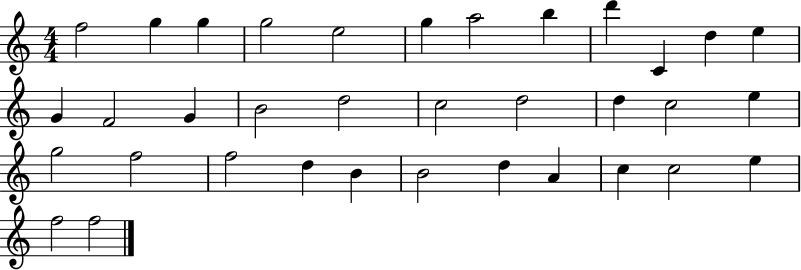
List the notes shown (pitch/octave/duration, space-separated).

F5/h G5/q G5/q G5/h E5/h G5/q A5/h B5/q D6/q C4/q D5/q E5/q G4/q F4/h G4/q B4/h D5/h C5/h D5/h D5/q C5/h E5/q G5/h F5/h F5/h D5/q B4/q B4/h D5/q A4/q C5/q C5/h E5/q F5/h F5/h